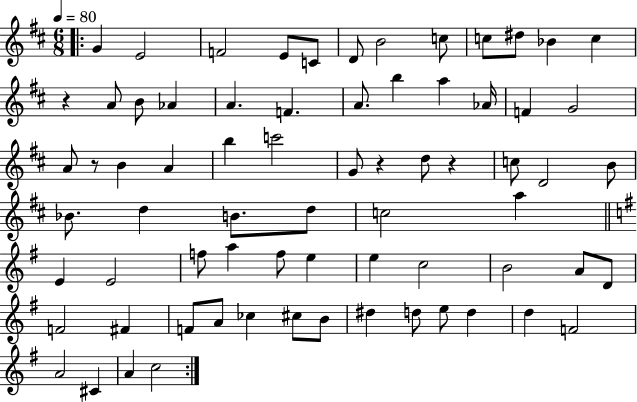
{
  \clef treble
  \numericTimeSignature
  \time 6/8
  \key d \major
  \tempo 4 = 80
  \repeat volta 2 { \bar ".|:" g'4 e'2 | f'2 e'8 c'8 | d'8 b'2 c''8 | c''8 dis''8 bes'4 c''4 | \break r4 a'8 b'8 aes'4 | a'4. f'4. | a'8. b''4 a''4 aes'16 | f'4 g'2 | \break a'8 r8 b'4 a'4 | b''4 c'''2 | g'8 r4 d''8 r4 | c''8 d'2 b'8 | \break bes'8. d''4 b'8. d''8 | c''2 a''4 | \bar "||" \break \key g \major e'4 e'2 | f''8 a''4 f''8 e''4 | e''4 c''2 | b'2 a'8 d'8 | \break f'2 fis'4 | f'8 a'8 ces''4 cis''8 b'8 | dis''4 d''8 e''8 d''4 | d''4 f'2 | \break a'2 cis'4 | a'4 c''2 | }
}